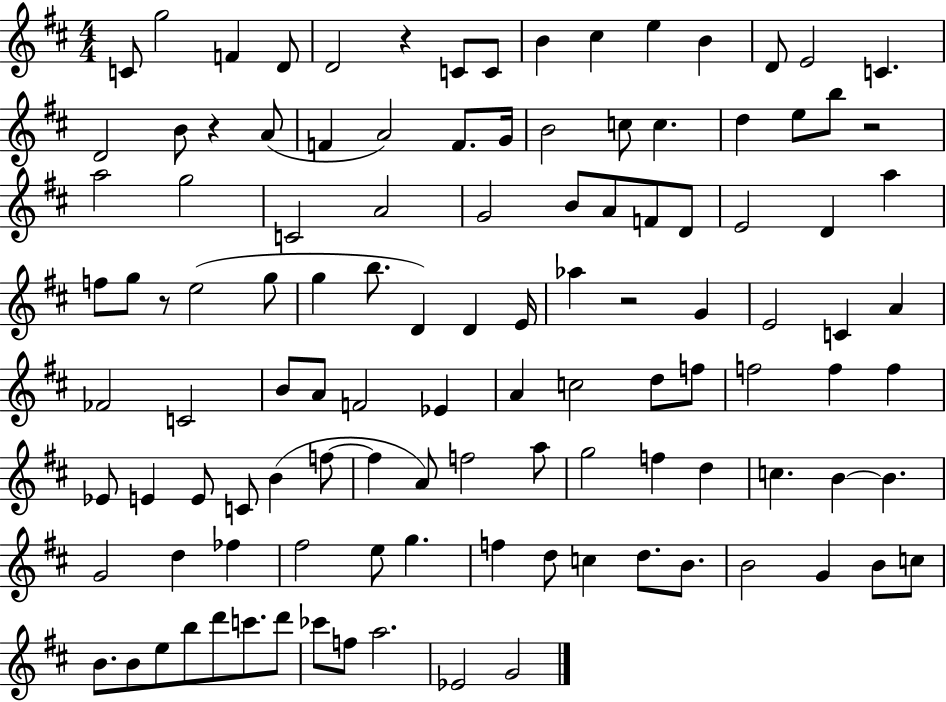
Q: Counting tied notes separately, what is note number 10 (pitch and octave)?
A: E5